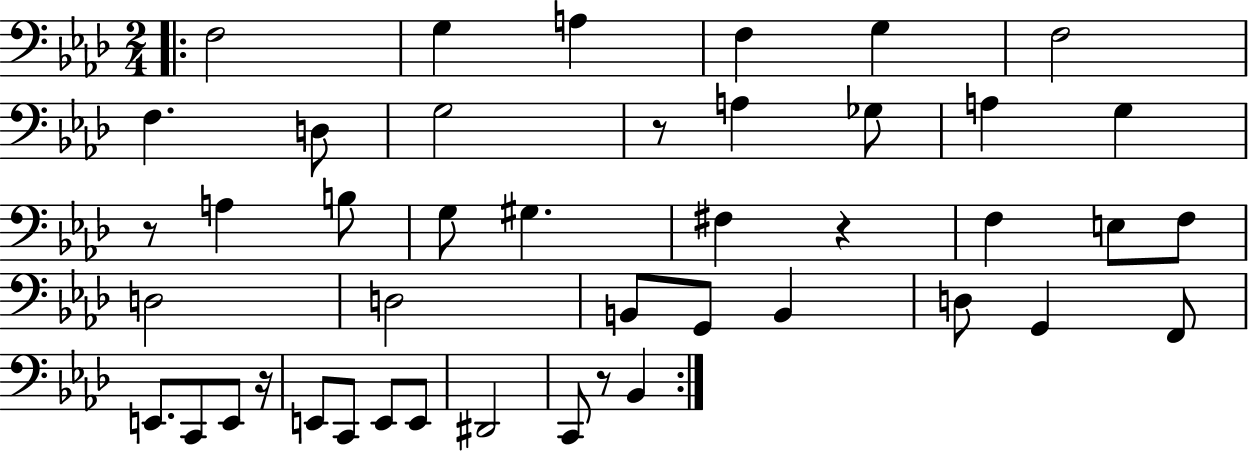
{
  \clef bass
  \numericTimeSignature
  \time 2/4
  \key aes \major
  \repeat volta 2 { \bar ".|:" f2 | g4 a4 | f4 g4 | f2 | \break f4. d8 | g2 | r8 a4 ges8 | a4 g4 | \break r8 a4 b8 | g8 gis4. | fis4 r4 | f4 e8 f8 | \break d2 | d2 | b,8 g,8 b,4 | d8 g,4 f,8 | \break e,8. c,8 e,8 r16 | e,8 c,8 e,8 e,8 | dis,2 | c,8 r8 bes,4 | \break }
}